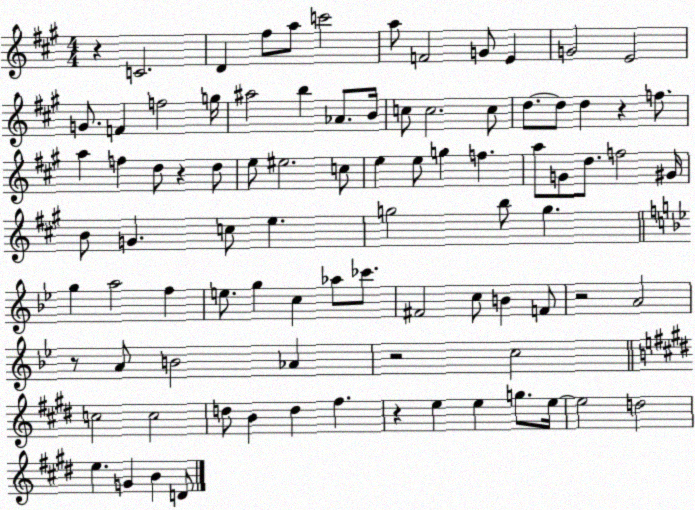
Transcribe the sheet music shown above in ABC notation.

X:1
T:
M:4/4
L:1/8
K:A
z2 =C6 | D2 f a =c'4 | a =F4 =G E2 | =G4 E4 |
=G3/2 =F2 =f4 =g/2 | ^a4 b2 _A3/2 B/2 | =c =c6 =c | d3/2- d d2 z2 =f3/2 |
a2 =f2 d z2 d | e ^e6 =c | e2 e =g2 =f3 | a =G d3/2 =f4 ^G/2 |
B =G3 =c e3 | =g4 b =g3 ||
K:Bb
g2 a4 f2 | =e3/2 g2 c2 _a _c'3/2 | ^F4 c =B2 =F | z4 A4 |
z A =B4 _A2 | z4 c4 ||
K:E
=c4 =c4 | =d B2 =d2 f3 | z2 e2 e2 =g3/2 e/2- | e4 =d4 |
e3 =G2 B2 =D |]